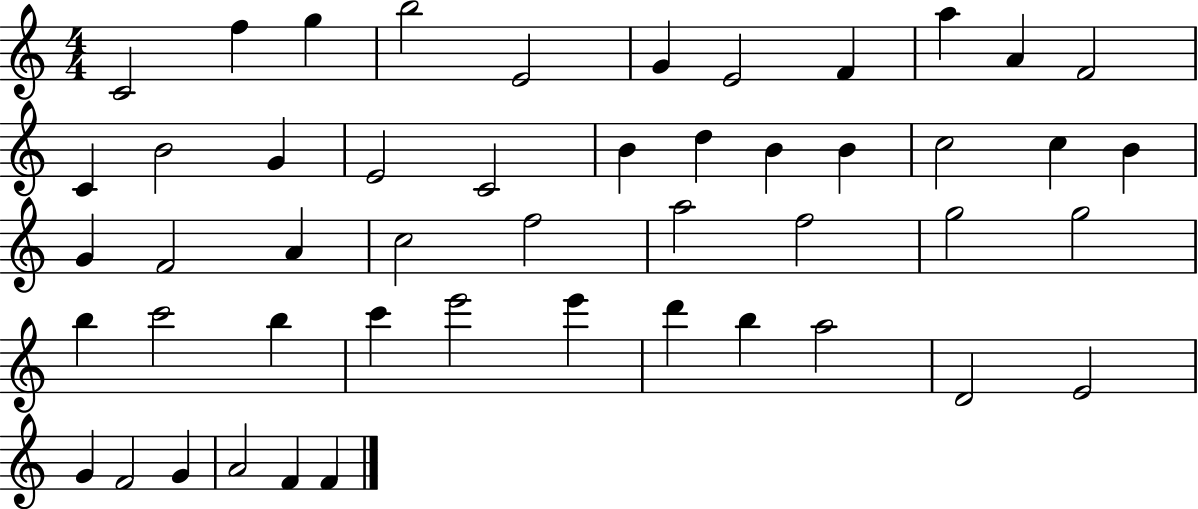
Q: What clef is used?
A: treble